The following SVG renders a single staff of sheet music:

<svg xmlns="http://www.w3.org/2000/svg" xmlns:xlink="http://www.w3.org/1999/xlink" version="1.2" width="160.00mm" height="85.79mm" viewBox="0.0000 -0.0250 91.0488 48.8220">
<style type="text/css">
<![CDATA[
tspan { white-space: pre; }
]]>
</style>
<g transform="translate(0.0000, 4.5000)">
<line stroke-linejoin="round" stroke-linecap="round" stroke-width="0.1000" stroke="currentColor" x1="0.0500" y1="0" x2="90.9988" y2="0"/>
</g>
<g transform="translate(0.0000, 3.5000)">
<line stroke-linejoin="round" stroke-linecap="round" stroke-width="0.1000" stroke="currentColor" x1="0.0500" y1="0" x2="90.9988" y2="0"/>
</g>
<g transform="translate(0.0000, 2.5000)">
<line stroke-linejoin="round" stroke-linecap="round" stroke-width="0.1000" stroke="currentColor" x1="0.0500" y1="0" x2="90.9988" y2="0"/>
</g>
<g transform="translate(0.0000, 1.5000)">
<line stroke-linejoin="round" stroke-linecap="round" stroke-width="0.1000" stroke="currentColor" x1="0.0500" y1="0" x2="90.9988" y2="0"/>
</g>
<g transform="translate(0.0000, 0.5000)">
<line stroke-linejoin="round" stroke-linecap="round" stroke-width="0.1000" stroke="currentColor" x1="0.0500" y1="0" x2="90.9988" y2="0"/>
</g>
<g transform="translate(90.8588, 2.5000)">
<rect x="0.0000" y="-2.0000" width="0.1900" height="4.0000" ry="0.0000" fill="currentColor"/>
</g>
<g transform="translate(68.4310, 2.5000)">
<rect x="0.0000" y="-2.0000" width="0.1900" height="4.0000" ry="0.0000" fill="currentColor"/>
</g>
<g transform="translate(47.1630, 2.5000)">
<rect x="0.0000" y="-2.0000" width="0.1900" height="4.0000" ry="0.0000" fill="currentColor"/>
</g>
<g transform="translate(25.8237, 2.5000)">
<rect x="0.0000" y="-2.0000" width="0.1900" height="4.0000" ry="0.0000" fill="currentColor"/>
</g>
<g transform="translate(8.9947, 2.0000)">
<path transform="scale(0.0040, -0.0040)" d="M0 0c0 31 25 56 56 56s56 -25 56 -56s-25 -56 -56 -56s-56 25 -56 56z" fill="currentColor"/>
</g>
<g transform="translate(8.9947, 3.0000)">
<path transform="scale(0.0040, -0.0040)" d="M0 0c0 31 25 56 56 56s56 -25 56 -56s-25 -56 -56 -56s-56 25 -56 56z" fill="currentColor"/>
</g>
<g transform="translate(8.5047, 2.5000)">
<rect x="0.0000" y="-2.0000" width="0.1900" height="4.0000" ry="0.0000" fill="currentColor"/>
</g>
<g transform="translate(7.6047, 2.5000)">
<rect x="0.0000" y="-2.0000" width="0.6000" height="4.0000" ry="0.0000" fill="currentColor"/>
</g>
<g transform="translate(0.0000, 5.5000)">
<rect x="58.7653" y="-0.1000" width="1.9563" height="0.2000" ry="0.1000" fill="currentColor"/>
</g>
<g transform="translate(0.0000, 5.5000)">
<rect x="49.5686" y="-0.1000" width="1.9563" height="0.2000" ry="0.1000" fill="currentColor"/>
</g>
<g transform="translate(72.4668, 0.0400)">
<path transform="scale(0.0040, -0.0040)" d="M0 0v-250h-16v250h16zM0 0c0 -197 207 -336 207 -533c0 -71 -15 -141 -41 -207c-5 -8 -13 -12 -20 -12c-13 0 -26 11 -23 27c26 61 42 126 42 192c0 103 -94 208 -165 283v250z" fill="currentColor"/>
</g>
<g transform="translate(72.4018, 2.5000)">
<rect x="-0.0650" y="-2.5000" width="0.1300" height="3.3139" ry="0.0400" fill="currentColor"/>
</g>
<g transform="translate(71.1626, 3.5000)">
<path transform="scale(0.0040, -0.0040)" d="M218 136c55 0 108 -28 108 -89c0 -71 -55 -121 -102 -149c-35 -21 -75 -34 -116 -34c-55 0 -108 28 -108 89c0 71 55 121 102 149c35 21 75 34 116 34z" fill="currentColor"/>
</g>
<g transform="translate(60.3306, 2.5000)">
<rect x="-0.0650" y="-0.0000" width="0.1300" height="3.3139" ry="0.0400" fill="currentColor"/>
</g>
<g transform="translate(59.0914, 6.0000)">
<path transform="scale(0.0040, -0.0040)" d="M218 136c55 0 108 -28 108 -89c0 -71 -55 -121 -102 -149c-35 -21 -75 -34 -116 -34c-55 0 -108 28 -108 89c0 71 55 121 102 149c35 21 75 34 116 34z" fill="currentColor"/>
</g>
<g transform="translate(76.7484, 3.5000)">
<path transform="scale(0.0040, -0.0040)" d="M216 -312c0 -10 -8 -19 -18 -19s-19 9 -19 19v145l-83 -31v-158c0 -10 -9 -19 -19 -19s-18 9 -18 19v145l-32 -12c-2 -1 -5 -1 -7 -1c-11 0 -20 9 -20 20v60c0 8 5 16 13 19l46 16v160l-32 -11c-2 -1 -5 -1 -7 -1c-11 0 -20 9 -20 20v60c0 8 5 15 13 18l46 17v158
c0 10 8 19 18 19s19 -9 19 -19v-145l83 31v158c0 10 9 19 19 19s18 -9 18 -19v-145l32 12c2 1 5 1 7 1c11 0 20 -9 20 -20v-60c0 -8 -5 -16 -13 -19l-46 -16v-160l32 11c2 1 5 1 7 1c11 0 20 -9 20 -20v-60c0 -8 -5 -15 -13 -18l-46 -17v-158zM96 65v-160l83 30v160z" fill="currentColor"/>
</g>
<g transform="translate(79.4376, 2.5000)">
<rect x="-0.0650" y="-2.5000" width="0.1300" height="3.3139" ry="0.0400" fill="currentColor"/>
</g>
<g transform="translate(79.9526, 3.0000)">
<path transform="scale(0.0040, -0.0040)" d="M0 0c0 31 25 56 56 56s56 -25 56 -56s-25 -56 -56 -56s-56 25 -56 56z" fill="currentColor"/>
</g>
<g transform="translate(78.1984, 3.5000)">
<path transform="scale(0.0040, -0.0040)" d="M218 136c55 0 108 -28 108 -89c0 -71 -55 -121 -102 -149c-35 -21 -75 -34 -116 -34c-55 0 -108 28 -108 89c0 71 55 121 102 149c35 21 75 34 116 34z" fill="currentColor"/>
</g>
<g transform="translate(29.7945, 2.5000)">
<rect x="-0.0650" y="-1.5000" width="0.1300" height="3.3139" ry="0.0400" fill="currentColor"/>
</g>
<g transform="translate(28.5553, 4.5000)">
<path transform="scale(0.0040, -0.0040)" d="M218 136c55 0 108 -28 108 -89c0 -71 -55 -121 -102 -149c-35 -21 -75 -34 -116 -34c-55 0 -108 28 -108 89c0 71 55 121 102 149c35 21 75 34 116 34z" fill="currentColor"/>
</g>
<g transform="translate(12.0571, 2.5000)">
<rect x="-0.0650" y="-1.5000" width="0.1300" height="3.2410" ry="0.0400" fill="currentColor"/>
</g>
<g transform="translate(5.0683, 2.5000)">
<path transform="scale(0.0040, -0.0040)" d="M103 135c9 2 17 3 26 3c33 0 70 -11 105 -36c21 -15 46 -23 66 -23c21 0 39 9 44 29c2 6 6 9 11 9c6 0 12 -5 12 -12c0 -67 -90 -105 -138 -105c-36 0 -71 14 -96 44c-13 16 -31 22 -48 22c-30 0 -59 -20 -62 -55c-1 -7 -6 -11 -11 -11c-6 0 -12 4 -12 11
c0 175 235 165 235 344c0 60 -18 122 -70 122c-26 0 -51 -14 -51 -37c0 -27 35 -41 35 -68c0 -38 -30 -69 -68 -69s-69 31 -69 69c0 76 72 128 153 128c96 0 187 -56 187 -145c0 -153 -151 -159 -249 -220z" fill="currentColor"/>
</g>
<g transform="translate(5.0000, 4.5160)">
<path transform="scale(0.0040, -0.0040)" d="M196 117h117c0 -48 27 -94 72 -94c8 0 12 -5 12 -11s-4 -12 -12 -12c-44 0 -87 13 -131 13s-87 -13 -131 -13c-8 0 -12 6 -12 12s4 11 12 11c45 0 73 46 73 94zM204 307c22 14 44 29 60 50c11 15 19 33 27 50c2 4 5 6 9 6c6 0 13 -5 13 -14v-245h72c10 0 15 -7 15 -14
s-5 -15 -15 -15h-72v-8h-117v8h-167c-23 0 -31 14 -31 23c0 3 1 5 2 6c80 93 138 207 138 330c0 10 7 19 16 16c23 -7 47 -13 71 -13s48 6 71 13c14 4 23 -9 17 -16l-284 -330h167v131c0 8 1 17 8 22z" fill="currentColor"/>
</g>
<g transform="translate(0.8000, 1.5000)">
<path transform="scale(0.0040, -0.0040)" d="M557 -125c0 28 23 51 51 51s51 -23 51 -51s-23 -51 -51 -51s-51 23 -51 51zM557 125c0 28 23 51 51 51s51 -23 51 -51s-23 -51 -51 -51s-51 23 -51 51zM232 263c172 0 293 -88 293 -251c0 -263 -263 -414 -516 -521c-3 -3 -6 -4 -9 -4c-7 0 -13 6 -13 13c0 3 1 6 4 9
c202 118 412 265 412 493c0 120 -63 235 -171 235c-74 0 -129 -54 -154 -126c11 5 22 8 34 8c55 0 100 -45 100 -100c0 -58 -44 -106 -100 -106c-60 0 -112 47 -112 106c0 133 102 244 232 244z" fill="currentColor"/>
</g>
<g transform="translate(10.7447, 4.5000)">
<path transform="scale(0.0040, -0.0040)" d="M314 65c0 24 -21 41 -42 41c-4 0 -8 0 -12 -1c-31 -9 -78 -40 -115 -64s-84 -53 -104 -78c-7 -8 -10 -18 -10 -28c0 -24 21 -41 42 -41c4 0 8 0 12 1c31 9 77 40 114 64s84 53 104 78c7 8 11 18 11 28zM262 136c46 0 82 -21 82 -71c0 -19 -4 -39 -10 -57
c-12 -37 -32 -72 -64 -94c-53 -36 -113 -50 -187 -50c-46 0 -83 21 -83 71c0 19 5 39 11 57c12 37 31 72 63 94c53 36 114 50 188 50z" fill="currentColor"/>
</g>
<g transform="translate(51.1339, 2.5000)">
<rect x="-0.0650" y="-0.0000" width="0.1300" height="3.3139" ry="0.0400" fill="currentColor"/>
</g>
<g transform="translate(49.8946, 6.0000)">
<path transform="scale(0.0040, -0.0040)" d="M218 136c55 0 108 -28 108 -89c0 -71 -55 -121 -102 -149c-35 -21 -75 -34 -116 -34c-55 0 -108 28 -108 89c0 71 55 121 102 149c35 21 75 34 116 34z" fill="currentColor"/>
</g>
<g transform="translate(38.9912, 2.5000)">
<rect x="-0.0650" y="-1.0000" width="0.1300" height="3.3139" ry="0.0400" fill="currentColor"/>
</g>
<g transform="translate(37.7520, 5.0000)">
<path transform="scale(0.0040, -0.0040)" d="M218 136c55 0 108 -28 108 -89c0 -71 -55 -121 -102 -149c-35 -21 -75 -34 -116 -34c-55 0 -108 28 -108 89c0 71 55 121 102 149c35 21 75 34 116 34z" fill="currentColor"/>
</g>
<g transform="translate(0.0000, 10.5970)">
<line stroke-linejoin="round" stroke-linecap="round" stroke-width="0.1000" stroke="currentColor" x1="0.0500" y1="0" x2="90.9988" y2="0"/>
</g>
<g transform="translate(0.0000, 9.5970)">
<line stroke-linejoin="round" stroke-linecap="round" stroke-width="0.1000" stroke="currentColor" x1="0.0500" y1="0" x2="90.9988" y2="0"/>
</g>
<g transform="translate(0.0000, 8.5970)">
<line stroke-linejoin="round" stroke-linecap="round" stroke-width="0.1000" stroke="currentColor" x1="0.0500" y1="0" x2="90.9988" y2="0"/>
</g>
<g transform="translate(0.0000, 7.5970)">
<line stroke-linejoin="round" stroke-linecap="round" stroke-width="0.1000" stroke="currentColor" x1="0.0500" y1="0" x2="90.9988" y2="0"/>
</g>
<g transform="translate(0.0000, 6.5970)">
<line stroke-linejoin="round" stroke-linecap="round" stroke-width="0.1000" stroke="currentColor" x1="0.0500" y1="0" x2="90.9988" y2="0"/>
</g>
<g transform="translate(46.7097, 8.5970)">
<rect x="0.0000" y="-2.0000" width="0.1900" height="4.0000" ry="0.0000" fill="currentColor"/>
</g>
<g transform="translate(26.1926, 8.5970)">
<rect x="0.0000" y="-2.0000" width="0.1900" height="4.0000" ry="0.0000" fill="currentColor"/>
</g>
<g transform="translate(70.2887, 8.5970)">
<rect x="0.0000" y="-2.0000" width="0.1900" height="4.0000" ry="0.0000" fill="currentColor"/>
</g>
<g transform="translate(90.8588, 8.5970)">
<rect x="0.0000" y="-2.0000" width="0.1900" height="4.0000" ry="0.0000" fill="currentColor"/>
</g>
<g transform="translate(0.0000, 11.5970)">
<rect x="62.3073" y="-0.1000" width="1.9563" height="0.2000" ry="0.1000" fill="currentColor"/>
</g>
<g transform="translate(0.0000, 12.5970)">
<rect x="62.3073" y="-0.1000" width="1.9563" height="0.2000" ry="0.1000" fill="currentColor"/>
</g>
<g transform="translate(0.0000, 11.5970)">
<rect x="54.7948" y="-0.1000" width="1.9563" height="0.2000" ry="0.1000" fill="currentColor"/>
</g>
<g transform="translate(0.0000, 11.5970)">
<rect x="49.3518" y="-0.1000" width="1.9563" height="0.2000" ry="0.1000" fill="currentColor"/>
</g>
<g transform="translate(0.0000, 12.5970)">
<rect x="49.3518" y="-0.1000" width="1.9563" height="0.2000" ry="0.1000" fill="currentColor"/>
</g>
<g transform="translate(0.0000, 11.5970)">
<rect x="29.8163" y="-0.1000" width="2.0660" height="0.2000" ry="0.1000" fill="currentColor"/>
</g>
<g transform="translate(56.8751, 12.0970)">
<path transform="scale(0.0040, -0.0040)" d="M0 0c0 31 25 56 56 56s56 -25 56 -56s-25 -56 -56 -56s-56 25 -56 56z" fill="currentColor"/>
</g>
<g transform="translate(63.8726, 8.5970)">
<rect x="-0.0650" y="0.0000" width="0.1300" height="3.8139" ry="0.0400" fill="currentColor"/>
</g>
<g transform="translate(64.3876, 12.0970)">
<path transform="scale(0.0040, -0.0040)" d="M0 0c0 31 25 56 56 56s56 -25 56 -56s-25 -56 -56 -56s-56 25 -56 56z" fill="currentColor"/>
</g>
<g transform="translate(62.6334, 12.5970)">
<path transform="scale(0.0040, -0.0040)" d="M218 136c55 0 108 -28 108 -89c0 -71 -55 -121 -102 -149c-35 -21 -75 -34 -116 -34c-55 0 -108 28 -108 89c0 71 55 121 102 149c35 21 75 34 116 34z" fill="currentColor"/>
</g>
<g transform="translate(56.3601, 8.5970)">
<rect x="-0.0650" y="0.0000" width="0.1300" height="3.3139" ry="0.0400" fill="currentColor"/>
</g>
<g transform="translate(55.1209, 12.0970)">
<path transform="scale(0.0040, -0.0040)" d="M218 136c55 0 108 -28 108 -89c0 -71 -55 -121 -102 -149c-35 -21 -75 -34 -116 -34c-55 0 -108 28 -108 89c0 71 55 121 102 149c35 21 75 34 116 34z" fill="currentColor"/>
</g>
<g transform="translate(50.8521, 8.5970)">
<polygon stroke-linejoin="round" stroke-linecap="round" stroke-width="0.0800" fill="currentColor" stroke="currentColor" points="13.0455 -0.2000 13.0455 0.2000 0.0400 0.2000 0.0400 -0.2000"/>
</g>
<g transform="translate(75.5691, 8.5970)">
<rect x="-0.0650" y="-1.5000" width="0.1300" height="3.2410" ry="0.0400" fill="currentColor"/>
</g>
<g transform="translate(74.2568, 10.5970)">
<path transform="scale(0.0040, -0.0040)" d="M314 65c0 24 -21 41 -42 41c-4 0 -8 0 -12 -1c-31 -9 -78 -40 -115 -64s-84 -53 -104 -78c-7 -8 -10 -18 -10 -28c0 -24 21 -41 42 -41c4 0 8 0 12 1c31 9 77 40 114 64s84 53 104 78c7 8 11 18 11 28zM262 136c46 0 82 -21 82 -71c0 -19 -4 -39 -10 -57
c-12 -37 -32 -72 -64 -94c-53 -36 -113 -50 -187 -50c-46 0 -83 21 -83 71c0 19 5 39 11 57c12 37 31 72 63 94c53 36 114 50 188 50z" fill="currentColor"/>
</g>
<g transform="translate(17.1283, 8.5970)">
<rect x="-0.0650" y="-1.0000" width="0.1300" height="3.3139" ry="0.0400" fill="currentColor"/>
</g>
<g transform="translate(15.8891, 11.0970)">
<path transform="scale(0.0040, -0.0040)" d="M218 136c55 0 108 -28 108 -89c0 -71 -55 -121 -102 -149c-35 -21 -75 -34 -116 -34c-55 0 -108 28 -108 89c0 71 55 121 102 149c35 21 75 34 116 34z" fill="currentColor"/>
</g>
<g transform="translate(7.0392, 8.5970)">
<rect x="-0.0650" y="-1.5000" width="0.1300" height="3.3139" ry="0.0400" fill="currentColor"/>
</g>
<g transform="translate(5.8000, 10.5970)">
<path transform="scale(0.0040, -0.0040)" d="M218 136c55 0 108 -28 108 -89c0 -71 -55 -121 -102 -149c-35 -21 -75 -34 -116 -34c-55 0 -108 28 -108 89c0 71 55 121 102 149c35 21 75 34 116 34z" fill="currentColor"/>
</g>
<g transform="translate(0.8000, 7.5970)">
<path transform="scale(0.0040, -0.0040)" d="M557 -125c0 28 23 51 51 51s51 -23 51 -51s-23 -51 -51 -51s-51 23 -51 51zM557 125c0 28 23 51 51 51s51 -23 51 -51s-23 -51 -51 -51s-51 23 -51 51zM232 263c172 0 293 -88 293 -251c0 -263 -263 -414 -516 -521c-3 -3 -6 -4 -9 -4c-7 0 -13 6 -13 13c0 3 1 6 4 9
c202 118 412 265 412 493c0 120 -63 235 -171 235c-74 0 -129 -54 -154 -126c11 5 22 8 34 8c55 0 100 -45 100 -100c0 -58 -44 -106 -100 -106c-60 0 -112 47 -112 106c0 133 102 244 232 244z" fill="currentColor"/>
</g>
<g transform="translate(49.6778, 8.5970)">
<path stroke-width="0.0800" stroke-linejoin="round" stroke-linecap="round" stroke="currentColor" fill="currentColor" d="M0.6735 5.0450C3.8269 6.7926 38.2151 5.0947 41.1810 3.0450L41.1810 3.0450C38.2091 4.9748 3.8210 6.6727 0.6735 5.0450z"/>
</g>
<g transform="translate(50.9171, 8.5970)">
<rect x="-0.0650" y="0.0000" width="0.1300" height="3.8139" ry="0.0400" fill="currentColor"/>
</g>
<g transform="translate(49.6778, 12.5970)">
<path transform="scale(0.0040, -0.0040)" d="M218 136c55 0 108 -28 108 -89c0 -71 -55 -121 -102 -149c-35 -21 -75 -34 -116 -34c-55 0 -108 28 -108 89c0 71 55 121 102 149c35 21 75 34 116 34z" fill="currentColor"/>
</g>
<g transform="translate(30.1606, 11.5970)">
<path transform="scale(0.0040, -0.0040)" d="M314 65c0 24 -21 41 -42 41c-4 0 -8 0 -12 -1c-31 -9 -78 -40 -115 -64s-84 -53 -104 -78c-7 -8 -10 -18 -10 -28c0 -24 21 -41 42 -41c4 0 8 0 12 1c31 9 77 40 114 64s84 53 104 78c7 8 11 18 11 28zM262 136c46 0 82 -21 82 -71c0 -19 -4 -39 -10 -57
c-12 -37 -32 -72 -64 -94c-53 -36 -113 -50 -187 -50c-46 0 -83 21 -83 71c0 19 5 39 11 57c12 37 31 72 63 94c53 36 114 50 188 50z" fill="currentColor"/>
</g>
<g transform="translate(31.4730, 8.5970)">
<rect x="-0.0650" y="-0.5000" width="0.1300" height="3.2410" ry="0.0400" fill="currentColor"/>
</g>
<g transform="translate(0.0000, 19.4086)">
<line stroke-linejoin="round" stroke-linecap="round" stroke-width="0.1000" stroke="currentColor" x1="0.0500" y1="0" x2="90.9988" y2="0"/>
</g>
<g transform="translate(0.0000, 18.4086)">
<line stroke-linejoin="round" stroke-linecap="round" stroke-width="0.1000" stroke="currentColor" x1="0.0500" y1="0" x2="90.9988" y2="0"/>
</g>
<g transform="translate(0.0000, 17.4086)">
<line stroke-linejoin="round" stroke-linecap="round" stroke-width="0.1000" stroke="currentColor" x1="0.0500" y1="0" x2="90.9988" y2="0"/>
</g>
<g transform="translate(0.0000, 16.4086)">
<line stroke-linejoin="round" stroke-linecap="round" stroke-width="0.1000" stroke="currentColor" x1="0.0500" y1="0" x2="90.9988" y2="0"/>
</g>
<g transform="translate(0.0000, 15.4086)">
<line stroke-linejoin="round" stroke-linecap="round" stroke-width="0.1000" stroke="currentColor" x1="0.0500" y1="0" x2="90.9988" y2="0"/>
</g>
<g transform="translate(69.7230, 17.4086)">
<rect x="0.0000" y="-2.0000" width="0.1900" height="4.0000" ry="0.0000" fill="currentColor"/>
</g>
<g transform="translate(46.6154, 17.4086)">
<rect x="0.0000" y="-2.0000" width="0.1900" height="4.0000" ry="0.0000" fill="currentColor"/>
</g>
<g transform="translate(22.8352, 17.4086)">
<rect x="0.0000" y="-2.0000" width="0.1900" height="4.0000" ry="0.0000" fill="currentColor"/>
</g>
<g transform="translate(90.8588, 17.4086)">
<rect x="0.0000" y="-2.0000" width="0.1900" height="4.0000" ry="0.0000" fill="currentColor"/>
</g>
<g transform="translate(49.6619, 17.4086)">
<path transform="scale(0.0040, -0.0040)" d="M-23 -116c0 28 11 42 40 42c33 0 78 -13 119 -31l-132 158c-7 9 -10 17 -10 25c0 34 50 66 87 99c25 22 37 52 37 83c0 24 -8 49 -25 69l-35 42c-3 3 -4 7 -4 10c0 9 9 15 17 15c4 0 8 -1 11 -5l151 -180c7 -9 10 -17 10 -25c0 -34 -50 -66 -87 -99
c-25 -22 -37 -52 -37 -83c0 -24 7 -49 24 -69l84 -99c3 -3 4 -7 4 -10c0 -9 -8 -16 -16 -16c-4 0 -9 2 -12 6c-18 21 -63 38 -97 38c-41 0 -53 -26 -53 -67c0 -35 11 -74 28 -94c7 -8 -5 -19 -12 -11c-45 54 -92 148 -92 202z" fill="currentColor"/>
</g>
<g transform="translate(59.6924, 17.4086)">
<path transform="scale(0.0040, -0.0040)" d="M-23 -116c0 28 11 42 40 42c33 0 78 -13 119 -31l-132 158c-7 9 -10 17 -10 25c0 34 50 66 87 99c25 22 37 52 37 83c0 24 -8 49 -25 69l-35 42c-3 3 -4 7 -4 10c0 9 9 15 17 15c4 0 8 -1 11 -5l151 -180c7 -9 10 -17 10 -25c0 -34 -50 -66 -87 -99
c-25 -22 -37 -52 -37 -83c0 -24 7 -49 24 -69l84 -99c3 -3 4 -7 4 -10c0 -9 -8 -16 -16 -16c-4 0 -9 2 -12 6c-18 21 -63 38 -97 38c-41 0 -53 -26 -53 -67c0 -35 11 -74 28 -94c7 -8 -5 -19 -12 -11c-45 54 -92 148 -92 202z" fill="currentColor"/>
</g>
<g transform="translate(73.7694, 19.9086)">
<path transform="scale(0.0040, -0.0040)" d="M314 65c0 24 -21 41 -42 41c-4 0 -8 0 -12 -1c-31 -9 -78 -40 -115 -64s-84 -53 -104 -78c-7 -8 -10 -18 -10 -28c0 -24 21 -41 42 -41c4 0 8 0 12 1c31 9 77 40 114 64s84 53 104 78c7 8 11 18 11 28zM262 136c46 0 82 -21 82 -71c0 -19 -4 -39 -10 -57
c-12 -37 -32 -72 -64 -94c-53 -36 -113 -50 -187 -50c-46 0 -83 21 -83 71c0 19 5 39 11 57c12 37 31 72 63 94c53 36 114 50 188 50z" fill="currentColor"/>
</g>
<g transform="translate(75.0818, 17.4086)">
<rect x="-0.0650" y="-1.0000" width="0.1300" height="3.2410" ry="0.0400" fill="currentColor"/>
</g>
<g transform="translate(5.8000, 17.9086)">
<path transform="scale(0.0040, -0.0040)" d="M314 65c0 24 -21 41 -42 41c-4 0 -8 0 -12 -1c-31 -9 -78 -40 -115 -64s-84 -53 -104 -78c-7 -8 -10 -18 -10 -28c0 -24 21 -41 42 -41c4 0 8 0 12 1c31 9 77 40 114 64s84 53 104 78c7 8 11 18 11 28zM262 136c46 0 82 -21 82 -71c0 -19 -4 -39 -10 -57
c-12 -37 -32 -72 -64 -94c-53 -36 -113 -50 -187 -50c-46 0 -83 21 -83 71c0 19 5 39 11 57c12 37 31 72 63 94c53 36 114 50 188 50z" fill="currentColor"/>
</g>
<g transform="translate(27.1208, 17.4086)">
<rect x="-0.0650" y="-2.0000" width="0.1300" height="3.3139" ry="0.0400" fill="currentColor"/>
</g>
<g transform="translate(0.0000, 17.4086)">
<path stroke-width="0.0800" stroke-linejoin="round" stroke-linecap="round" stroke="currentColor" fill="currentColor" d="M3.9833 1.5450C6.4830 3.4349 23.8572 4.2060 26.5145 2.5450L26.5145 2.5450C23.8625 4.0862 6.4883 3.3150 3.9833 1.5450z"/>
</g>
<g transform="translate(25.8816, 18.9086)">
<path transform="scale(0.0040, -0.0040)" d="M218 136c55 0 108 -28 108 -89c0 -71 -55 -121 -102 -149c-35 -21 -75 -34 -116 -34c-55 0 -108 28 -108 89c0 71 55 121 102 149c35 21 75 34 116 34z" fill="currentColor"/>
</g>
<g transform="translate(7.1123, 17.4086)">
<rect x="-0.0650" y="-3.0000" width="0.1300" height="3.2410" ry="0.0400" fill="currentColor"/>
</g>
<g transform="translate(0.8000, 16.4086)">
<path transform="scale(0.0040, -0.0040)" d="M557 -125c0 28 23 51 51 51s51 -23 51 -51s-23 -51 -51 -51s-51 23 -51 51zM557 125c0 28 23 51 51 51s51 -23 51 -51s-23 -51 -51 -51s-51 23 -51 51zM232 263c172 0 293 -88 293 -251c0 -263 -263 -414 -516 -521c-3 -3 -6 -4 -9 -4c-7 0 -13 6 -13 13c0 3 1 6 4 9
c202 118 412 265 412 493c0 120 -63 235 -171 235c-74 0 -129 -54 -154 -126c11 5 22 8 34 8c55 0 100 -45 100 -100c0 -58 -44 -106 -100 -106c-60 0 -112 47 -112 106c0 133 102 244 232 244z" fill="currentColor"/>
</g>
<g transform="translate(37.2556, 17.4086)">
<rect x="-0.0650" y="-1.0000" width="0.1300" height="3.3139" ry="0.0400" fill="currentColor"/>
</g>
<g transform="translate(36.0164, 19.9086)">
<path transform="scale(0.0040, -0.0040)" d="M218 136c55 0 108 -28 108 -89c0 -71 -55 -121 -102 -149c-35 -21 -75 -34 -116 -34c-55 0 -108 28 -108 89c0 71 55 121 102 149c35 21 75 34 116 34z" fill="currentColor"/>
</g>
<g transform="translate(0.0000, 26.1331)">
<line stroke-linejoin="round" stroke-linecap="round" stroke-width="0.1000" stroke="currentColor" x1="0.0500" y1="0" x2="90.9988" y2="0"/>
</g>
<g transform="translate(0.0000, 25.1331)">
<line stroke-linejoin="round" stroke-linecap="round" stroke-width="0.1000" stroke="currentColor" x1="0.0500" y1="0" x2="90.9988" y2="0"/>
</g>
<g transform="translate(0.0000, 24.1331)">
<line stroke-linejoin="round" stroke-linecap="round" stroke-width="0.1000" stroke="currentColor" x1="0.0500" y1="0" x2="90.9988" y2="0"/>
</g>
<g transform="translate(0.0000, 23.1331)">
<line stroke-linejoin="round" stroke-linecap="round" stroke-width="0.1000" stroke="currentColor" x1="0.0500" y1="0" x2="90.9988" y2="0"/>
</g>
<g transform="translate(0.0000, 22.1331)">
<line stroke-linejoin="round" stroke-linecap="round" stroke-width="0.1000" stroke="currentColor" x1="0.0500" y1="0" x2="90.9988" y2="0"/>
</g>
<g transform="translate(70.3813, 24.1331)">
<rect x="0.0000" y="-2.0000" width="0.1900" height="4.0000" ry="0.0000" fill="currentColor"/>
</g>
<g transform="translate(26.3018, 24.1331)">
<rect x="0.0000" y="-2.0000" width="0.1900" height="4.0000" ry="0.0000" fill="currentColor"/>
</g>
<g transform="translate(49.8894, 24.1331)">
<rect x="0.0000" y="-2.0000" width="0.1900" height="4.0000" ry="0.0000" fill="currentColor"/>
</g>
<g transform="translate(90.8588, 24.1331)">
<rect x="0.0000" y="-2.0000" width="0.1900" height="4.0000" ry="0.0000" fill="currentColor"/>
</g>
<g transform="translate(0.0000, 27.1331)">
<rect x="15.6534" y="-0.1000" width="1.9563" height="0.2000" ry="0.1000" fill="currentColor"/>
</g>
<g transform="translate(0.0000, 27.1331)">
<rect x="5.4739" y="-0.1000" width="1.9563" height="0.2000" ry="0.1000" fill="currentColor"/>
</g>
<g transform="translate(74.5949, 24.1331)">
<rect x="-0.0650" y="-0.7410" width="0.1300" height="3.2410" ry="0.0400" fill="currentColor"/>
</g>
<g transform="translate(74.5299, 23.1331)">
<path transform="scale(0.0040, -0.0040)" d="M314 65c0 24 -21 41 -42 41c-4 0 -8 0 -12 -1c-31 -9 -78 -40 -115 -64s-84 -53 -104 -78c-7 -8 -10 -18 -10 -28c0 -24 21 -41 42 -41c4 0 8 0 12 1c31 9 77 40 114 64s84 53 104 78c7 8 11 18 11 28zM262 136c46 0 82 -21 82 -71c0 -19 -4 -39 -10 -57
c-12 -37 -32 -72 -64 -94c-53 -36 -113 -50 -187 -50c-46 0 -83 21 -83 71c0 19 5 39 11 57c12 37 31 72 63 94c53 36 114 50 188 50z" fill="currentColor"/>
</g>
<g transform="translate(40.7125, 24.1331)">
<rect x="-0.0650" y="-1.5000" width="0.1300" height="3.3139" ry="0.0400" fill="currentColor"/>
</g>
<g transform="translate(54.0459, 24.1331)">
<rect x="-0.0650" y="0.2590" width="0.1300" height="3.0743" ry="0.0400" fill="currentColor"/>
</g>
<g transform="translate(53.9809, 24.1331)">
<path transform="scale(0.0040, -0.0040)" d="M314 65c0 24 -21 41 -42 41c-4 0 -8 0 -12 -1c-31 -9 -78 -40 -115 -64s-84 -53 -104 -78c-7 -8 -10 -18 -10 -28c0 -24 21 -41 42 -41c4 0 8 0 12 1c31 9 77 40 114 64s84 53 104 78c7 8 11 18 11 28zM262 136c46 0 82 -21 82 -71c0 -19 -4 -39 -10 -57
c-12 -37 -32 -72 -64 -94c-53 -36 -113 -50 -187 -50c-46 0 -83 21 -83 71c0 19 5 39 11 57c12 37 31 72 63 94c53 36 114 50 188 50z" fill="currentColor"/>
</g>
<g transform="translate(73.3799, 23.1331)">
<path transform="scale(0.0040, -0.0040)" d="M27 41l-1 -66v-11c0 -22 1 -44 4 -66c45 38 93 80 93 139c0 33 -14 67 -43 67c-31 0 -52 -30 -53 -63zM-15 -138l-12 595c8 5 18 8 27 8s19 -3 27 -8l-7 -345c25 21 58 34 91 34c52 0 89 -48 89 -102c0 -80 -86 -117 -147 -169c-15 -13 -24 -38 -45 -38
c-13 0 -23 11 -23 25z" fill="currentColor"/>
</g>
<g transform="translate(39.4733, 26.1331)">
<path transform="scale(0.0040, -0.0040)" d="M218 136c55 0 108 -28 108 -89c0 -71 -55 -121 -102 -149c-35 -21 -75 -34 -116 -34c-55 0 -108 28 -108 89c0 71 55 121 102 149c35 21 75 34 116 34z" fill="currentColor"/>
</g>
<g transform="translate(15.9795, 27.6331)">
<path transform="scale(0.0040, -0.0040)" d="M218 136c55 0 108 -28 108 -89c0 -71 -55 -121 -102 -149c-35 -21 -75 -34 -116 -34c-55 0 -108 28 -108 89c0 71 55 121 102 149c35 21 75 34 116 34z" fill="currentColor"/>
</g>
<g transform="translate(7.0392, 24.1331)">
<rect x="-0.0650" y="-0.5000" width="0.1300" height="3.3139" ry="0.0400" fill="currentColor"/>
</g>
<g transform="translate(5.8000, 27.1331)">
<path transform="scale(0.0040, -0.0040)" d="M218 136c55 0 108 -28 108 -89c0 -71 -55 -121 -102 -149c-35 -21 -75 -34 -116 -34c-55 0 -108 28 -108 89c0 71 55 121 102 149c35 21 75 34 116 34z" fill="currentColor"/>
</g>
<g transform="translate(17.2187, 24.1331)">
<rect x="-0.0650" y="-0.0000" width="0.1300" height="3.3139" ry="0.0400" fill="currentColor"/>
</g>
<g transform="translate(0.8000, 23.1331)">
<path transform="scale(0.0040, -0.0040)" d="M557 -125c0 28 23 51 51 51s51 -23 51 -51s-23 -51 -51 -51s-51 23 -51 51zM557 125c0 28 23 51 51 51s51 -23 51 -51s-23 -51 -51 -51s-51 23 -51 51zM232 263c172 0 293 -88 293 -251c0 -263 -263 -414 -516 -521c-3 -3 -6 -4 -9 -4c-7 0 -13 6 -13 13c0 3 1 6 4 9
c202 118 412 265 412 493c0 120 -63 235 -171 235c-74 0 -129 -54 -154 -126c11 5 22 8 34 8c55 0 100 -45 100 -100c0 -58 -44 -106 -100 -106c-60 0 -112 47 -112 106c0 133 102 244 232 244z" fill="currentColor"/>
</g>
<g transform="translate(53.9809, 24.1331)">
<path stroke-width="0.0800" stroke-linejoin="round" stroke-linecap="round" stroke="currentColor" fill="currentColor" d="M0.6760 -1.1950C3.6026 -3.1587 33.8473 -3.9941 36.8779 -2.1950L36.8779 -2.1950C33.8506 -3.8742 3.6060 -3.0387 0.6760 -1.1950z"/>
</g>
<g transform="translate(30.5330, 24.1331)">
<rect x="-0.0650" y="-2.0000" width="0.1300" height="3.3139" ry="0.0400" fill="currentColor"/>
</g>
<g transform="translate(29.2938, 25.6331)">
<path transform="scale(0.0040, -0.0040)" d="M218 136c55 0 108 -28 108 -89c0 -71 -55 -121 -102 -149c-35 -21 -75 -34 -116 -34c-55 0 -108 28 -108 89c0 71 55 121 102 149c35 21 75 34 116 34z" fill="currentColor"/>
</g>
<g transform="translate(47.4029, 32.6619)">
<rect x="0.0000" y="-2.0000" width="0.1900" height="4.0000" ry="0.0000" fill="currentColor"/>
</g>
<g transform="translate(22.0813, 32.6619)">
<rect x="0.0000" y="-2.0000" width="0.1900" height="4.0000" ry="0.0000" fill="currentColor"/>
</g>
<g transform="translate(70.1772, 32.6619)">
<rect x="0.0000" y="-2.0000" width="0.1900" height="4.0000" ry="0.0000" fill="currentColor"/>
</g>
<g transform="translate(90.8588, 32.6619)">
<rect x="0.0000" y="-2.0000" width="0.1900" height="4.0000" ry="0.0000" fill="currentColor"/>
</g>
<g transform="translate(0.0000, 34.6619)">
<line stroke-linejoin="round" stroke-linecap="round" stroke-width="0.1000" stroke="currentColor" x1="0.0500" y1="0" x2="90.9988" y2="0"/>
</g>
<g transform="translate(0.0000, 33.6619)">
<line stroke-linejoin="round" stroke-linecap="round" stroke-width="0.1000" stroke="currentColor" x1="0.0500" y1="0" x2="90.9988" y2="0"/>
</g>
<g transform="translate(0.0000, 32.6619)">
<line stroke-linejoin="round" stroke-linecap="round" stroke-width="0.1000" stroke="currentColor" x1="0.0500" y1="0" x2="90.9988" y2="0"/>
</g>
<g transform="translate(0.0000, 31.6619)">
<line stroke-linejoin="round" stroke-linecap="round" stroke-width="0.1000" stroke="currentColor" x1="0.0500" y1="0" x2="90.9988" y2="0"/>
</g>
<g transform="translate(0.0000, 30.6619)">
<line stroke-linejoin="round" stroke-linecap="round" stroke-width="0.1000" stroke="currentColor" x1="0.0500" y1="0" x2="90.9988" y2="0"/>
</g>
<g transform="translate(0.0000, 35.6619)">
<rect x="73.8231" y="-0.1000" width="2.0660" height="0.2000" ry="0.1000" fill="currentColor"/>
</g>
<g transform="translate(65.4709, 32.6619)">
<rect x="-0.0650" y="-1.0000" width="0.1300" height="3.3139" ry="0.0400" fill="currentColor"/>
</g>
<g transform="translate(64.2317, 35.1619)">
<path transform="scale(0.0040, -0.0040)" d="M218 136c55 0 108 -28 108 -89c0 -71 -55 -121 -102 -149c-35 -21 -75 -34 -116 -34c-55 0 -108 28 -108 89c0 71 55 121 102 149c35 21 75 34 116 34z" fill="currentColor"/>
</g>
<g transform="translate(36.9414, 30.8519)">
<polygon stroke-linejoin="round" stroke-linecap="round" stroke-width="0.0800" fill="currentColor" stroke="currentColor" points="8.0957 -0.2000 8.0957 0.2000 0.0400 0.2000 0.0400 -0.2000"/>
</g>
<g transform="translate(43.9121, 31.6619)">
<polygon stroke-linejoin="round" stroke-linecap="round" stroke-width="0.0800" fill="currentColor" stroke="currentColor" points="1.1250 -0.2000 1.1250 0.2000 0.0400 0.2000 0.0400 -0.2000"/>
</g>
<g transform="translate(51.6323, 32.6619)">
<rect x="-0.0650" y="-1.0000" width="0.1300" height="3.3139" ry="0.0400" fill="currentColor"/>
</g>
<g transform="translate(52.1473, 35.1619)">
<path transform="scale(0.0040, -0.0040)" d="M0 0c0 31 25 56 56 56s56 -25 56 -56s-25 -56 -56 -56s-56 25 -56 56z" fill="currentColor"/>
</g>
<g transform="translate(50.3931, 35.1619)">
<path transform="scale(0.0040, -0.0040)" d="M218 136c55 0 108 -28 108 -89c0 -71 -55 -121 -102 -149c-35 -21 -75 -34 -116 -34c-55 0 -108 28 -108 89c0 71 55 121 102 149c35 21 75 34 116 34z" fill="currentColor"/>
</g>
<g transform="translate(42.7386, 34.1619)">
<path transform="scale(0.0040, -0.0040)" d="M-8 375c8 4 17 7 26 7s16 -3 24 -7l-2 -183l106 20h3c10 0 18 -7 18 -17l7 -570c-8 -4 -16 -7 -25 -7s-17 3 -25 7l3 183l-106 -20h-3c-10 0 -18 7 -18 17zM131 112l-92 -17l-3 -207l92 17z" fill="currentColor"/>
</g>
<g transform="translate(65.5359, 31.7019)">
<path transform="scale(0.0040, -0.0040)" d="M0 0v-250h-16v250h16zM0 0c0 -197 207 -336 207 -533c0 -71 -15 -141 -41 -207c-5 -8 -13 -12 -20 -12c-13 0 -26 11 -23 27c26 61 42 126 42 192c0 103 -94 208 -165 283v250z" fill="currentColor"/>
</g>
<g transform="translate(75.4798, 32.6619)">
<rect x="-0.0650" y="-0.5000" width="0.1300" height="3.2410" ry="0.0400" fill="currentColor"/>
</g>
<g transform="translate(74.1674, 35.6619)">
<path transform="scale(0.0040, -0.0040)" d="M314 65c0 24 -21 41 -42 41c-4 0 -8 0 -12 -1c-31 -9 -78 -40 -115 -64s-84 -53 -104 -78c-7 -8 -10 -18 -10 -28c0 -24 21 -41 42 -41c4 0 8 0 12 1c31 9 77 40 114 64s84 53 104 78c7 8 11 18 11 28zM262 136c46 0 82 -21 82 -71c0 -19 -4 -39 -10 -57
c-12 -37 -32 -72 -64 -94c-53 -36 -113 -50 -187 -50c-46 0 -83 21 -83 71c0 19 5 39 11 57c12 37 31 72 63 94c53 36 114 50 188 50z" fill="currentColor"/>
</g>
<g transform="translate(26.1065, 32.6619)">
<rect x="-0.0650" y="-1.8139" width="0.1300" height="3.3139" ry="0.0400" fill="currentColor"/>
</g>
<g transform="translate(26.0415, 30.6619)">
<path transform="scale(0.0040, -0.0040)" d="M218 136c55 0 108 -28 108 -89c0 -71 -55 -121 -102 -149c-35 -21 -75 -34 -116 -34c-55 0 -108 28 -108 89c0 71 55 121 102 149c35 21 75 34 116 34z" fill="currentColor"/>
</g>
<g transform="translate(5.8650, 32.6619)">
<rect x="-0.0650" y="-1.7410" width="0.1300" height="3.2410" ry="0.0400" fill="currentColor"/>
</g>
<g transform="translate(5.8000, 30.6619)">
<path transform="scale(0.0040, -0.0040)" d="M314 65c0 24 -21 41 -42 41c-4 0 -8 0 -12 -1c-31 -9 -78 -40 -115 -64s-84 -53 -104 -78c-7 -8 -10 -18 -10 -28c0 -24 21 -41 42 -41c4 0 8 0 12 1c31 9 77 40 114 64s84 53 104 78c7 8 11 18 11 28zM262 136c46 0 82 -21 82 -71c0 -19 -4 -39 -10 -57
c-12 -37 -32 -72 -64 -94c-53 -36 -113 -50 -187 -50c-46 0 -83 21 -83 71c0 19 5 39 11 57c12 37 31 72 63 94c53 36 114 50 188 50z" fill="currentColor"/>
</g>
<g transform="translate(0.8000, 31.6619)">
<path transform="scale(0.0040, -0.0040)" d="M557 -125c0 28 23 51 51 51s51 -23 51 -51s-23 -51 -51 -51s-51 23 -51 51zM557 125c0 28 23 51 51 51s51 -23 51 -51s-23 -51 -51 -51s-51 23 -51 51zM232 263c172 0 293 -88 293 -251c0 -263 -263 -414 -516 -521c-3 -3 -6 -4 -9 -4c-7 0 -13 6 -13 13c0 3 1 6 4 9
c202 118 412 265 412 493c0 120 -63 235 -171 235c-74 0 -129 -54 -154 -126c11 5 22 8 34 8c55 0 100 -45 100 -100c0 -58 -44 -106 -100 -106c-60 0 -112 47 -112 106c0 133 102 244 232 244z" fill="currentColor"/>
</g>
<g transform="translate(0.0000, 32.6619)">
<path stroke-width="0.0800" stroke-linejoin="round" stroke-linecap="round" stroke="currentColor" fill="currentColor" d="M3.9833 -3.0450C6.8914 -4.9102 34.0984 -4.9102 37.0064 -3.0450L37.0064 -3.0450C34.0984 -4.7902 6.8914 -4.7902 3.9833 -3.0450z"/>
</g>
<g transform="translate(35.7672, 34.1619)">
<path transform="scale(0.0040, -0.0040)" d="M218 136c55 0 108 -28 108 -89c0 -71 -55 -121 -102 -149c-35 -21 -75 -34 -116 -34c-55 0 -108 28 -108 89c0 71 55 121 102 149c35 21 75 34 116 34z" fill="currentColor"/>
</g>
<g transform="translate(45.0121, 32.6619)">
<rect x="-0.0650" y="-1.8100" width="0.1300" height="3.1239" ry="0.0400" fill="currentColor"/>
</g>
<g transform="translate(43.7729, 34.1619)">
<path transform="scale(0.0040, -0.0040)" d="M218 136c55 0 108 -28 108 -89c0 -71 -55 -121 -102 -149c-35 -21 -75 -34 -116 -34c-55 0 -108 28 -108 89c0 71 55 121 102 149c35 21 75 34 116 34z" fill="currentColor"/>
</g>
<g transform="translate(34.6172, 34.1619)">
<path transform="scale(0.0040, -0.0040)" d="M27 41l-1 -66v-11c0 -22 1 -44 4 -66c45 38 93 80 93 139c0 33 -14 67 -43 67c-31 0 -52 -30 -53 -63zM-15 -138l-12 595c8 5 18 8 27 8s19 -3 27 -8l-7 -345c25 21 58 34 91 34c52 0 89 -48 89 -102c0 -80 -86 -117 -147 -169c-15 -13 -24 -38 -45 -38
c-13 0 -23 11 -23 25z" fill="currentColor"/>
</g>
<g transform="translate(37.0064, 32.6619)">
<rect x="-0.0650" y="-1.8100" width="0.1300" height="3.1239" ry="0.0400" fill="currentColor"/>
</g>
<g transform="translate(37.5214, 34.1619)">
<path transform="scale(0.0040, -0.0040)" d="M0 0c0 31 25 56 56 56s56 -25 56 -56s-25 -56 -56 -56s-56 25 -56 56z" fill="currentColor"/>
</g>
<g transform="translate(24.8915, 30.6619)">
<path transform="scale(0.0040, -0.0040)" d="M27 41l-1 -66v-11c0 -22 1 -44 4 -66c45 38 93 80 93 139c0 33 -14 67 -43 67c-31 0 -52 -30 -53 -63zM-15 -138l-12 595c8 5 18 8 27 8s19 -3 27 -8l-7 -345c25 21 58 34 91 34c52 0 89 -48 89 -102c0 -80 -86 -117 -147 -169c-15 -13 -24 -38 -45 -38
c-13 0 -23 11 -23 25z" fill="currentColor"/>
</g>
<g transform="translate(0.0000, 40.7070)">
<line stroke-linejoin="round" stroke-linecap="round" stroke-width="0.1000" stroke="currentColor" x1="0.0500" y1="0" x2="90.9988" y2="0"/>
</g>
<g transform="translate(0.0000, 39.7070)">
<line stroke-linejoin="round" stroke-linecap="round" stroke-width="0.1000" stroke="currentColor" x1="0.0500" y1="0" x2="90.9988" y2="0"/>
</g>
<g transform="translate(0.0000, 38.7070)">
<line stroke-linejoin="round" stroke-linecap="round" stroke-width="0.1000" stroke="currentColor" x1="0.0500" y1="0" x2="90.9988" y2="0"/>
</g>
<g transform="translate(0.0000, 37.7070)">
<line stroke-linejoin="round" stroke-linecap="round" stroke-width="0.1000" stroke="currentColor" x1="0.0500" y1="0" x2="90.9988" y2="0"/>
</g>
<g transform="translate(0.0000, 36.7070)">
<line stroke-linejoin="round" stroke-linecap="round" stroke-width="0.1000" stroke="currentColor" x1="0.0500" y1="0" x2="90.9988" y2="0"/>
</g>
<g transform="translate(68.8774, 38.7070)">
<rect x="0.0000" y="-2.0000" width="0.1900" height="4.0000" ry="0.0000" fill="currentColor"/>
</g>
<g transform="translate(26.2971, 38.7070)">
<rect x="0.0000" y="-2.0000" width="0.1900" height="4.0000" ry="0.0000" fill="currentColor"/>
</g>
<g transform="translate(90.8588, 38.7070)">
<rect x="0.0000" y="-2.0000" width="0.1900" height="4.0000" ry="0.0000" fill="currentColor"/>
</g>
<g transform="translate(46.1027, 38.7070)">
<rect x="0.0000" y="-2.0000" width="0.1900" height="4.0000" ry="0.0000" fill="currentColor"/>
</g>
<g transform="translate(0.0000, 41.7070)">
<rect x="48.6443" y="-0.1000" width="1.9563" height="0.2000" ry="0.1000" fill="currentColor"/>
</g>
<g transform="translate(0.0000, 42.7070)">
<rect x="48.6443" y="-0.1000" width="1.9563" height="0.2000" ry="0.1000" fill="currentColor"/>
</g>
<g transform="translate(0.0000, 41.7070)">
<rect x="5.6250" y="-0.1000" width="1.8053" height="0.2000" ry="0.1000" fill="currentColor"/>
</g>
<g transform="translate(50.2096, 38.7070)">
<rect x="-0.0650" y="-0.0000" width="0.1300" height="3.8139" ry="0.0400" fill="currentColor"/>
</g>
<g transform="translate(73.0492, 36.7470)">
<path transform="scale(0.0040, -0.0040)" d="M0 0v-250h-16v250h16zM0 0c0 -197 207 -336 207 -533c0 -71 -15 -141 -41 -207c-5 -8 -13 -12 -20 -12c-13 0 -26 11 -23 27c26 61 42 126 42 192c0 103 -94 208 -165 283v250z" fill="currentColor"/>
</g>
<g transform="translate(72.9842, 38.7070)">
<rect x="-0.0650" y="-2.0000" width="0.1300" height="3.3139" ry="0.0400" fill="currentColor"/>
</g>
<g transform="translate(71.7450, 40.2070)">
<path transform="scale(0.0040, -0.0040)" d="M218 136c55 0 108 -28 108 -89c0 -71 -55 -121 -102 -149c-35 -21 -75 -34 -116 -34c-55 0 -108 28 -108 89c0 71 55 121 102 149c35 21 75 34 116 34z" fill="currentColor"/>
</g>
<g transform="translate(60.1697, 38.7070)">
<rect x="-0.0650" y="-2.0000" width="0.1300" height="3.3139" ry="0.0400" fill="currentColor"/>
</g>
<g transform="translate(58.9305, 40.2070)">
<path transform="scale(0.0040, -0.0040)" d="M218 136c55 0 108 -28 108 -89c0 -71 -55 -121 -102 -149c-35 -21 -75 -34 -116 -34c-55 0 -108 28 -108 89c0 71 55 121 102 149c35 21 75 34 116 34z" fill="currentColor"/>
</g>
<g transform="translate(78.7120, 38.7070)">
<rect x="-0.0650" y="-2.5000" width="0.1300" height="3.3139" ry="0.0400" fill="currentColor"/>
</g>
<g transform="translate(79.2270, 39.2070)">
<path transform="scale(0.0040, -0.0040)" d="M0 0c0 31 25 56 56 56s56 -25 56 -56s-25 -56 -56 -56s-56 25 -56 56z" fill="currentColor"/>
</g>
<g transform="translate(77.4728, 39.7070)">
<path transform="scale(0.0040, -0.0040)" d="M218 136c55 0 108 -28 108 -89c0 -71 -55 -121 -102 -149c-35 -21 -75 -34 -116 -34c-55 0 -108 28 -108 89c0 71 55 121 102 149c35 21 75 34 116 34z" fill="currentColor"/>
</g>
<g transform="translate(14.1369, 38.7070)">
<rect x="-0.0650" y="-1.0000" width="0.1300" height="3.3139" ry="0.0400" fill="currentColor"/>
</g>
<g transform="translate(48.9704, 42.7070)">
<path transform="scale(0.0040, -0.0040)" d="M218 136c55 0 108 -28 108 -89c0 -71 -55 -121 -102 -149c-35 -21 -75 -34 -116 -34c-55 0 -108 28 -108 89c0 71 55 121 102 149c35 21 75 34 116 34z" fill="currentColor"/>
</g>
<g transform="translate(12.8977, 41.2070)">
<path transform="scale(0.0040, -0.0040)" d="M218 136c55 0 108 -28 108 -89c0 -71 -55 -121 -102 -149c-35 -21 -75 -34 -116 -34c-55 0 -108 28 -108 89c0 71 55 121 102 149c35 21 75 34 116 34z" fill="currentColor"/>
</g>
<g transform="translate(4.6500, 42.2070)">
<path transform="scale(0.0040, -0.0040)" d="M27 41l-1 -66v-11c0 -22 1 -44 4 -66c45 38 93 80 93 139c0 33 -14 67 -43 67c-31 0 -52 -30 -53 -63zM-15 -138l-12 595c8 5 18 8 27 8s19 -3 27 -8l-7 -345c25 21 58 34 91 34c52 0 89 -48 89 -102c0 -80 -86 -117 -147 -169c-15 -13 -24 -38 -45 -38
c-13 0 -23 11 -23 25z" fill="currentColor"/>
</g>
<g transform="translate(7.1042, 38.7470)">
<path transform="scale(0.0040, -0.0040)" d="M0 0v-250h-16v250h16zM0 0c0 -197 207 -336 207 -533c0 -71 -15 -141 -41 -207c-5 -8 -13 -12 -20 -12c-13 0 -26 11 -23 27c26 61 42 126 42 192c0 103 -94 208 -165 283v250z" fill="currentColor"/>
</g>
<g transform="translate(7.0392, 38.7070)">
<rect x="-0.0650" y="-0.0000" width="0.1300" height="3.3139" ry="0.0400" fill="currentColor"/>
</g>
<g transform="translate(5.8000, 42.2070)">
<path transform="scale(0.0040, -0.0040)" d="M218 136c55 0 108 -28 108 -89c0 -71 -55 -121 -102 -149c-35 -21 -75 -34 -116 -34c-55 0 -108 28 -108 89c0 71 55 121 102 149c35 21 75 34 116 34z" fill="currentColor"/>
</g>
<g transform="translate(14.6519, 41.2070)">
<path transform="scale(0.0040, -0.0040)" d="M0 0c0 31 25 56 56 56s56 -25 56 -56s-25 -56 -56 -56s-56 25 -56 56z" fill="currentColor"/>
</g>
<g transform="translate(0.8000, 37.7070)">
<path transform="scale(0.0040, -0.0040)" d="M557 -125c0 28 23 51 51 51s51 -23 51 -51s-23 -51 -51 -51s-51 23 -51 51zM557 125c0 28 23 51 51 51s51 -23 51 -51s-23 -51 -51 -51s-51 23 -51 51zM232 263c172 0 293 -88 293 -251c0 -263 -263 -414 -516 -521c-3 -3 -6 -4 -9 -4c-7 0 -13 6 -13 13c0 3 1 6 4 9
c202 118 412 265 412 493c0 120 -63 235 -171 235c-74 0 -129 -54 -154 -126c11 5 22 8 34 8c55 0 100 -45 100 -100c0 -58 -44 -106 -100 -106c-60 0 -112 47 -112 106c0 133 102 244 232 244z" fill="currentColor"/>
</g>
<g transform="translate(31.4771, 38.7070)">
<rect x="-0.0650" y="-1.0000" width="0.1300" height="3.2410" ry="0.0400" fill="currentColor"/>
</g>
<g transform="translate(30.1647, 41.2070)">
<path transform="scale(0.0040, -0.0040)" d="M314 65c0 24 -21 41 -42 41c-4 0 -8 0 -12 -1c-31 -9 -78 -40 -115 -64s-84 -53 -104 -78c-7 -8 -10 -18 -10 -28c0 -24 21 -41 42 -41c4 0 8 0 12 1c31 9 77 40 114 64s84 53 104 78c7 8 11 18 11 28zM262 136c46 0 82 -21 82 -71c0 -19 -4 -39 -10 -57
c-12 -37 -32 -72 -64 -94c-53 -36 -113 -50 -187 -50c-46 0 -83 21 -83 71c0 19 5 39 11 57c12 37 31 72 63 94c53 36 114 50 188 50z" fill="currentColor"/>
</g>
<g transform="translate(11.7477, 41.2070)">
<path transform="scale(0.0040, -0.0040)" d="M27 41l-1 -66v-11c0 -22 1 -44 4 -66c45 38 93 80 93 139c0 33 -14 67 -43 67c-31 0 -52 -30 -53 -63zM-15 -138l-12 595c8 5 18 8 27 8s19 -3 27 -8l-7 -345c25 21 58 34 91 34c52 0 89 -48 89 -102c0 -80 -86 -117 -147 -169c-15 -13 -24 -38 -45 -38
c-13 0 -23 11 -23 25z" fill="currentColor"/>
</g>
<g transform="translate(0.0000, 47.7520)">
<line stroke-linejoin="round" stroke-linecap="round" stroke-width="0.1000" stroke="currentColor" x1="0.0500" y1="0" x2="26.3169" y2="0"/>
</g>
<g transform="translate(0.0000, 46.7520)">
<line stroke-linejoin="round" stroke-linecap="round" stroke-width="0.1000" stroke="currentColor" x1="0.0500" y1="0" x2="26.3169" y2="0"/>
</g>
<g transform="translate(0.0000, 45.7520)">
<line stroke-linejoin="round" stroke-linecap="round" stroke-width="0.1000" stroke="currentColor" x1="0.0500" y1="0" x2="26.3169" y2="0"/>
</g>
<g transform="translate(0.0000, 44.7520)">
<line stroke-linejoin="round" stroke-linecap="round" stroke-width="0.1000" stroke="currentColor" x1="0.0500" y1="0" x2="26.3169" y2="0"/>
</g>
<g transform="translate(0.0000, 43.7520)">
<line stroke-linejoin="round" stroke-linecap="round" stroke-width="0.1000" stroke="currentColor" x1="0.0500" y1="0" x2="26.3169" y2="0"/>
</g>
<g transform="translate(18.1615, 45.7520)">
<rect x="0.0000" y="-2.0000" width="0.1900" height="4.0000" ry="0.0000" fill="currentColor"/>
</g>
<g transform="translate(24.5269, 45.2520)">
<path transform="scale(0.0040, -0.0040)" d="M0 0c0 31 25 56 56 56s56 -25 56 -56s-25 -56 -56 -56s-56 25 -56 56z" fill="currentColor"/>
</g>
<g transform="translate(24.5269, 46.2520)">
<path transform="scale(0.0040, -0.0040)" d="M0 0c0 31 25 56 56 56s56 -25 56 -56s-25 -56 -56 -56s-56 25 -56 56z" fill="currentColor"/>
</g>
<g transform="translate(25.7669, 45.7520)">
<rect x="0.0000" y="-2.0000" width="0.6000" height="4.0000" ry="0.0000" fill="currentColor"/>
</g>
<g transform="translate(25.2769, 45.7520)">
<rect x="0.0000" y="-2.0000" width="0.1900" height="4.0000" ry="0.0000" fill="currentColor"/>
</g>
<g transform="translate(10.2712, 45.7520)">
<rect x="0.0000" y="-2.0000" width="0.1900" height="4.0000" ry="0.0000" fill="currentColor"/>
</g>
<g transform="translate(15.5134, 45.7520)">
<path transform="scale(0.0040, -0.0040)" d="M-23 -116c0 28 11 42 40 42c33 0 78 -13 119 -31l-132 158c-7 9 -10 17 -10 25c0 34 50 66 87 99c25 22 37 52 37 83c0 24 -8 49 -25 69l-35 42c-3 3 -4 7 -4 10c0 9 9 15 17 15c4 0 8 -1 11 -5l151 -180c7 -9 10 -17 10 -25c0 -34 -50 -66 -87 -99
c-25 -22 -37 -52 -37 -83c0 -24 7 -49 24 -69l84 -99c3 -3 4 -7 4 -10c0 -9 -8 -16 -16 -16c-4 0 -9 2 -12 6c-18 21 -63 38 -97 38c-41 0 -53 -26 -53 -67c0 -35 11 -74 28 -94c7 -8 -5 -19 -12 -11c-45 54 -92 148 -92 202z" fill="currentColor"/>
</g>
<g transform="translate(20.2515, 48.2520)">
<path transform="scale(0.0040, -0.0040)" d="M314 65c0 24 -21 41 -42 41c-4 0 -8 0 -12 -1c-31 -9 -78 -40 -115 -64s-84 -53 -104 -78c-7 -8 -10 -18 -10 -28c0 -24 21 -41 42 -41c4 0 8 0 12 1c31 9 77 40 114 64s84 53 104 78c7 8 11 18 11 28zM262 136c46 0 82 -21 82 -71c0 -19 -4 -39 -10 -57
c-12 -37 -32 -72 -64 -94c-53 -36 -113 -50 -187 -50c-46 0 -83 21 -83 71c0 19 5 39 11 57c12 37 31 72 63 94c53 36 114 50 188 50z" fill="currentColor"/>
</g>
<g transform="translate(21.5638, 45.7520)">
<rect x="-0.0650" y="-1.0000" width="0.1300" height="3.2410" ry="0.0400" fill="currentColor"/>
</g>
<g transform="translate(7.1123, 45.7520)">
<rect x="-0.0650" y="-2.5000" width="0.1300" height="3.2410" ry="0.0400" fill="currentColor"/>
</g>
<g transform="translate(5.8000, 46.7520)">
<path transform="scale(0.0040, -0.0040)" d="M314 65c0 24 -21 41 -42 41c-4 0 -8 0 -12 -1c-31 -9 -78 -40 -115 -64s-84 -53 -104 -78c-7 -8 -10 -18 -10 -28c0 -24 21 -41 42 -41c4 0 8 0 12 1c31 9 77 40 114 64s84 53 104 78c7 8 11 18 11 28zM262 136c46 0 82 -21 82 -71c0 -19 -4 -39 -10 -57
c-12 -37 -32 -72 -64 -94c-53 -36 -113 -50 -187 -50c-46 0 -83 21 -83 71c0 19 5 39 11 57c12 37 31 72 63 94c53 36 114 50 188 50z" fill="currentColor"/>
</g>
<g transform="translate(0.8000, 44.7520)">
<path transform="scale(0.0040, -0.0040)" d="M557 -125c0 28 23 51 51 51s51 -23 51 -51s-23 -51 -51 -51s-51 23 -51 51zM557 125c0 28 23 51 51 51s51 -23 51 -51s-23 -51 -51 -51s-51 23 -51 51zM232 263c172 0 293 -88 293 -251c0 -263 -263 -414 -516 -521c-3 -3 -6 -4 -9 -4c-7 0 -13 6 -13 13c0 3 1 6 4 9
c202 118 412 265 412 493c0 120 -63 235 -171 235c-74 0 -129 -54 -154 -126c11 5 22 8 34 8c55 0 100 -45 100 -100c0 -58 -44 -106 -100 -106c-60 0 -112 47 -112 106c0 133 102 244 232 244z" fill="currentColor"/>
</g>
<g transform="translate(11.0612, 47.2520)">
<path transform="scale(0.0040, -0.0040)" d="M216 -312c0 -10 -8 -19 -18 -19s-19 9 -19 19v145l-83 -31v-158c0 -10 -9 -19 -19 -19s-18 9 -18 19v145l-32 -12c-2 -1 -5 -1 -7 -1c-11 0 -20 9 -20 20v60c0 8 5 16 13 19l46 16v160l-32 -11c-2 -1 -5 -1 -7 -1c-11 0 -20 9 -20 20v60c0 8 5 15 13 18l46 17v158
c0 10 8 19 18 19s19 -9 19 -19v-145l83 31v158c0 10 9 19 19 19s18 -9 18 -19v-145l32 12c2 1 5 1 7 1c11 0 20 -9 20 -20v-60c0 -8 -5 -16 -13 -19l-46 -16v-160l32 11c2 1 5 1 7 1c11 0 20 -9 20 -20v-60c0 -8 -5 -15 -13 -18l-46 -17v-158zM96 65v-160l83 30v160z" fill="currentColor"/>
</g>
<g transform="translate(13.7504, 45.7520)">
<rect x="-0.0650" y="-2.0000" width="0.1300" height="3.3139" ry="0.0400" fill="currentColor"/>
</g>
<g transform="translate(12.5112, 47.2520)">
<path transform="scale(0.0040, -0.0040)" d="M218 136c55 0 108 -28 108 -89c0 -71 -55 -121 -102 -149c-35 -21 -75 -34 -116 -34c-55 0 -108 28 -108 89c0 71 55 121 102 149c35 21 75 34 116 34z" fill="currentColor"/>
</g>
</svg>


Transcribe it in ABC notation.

X:1
T:
M:2/4
L:1/8
K:C clef=bass
|: G,,4 | G,,2 F,,2 | D,,2 D,,2 | B,, ^B,,3 |
G,,2 F,,2 | E,,4 | (C,, D,,3/2 C,,3/2 | G,,4 |
C,4 | A,,2) F,,2 | z2 z2 | F,,4 |
E,,2 D,,2 | A,,2 G,,2 | (D,4 | _F,4 |
A,4 | _A,2 _A,,3/2) =A,,/2 | F,,3 F,, | E,,4 |
_D,, _F,,3 | F,,4 | C,,2 A,,2 | A,, B,,3 |
B,,4 | ^A,,2 z2 | F,,4 :|